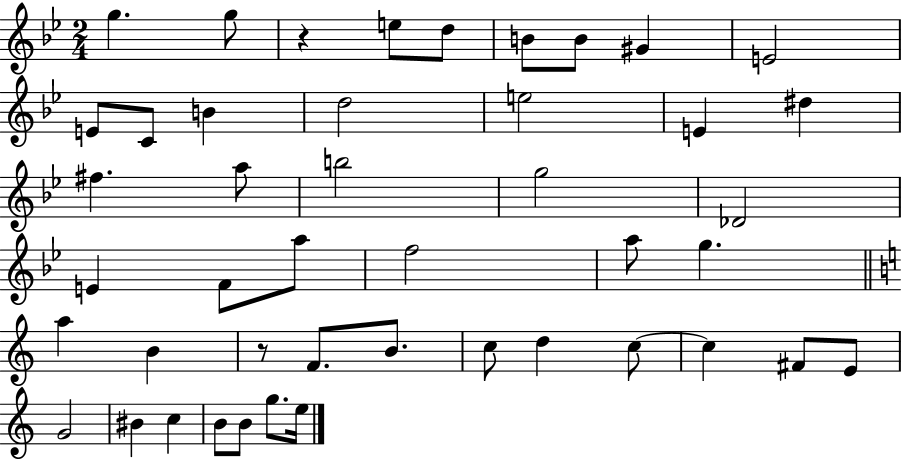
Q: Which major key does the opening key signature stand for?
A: Bb major